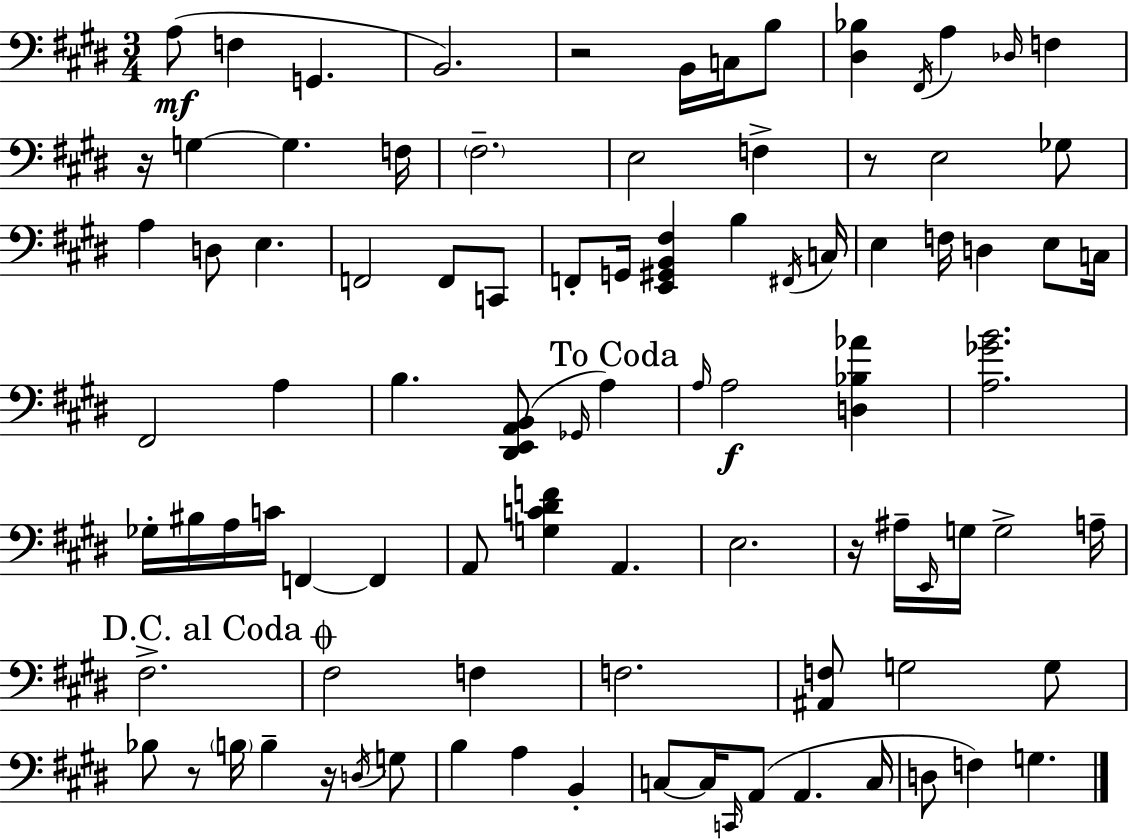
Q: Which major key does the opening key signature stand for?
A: E major